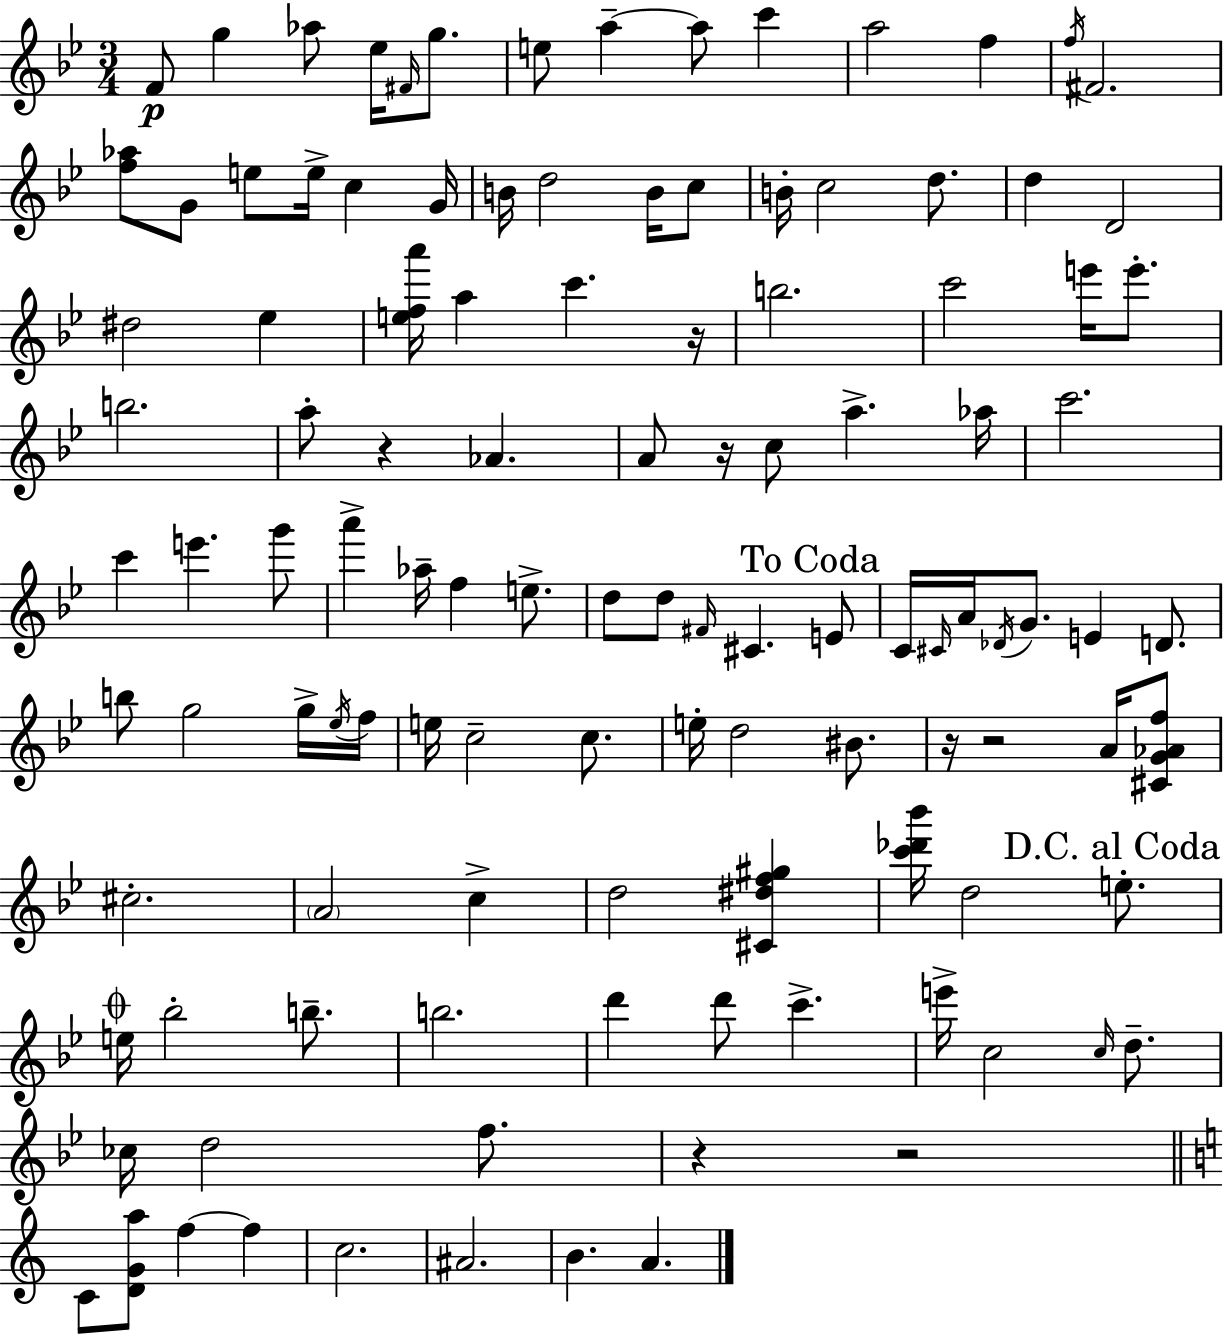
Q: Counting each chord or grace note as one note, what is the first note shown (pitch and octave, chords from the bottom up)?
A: F4